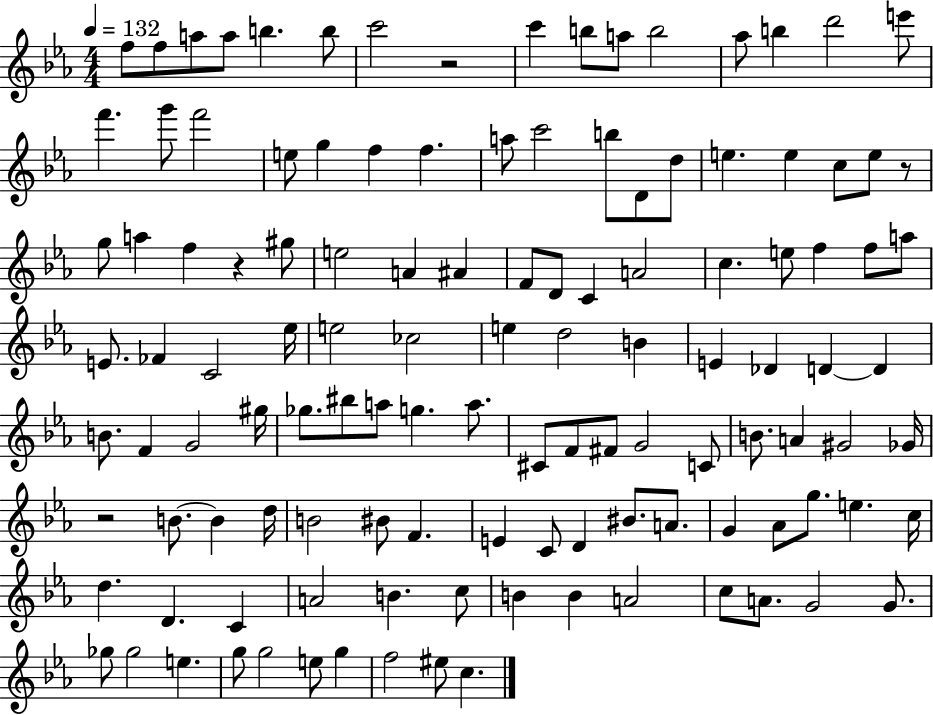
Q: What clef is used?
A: treble